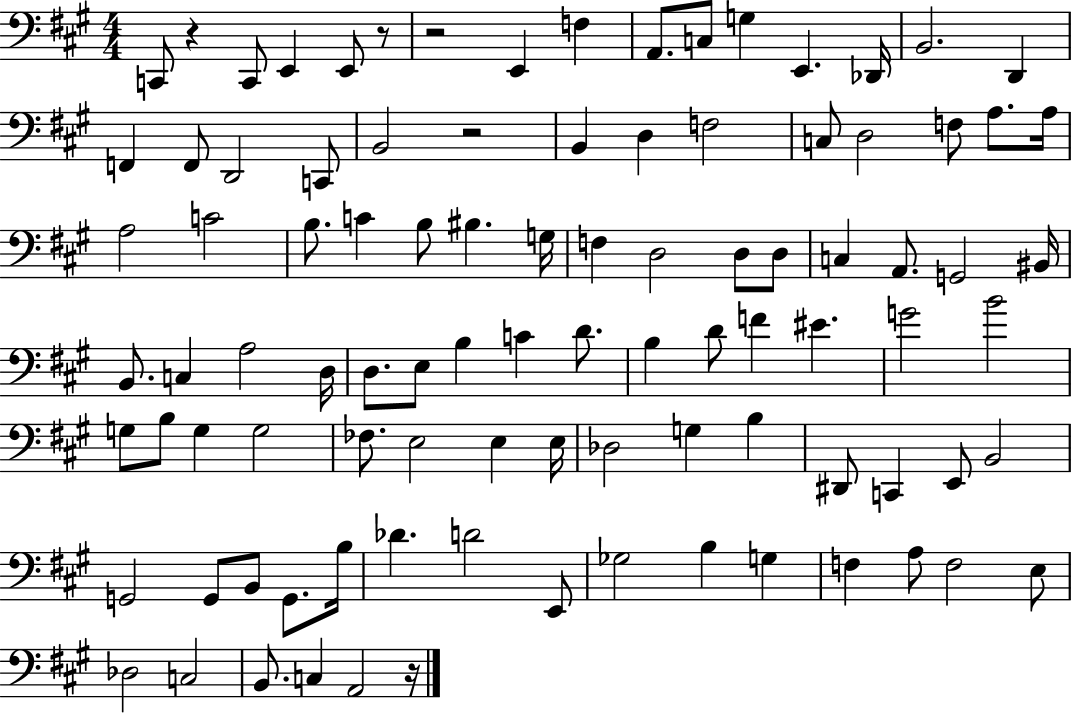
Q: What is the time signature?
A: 4/4